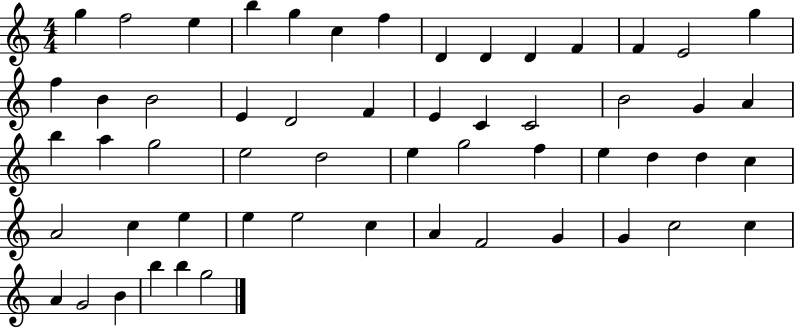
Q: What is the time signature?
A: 4/4